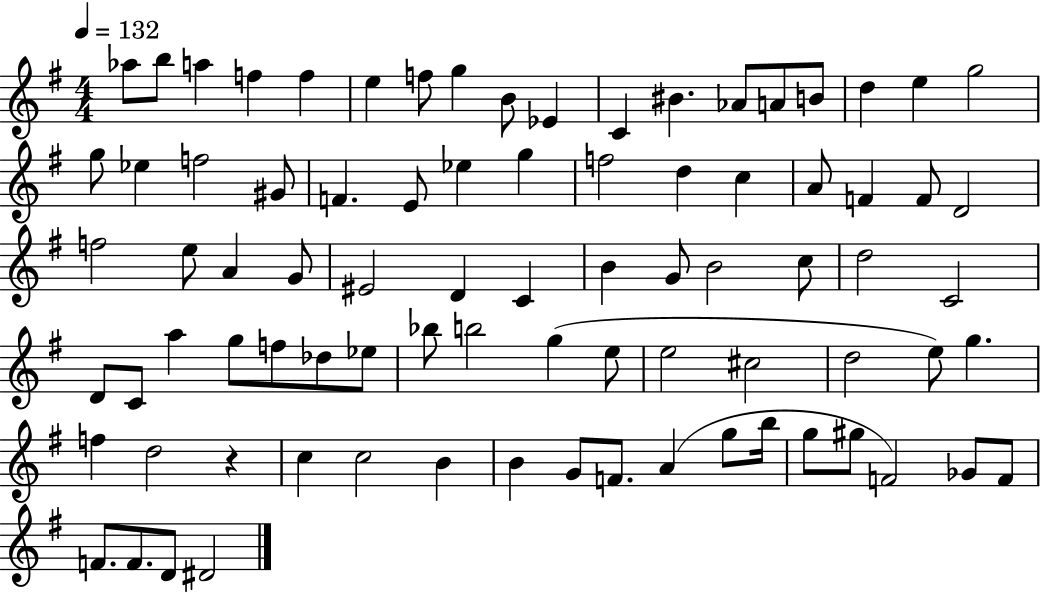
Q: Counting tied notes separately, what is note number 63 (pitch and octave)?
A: F5